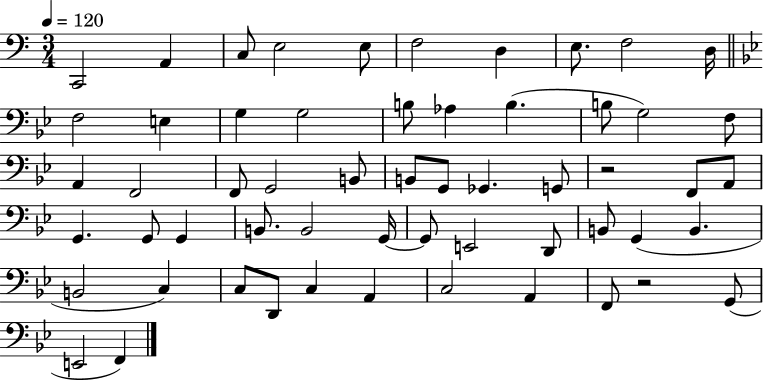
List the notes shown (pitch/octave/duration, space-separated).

C2/h A2/q C3/e E3/h E3/e F3/h D3/q E3/e. F3/h D3/s F3/h E3/q G3/q G3/h B3/e Ab3/q B3/q. B3/e G3/h F3/e A2/q F2/h F2/e G2/h B2/e B2/e G2/e Gb2/q. G2/e R/h F2/e A2/e G2/q. G2/e G2/q B2/e. B2/h G2/s G2/e E2/h D2/e B2/e G2/q B2/q. B2/h C3/q C3/e D2/e C3/q A2/q C3/h A2/q F2/e R/h G2/e E2/h F2/q